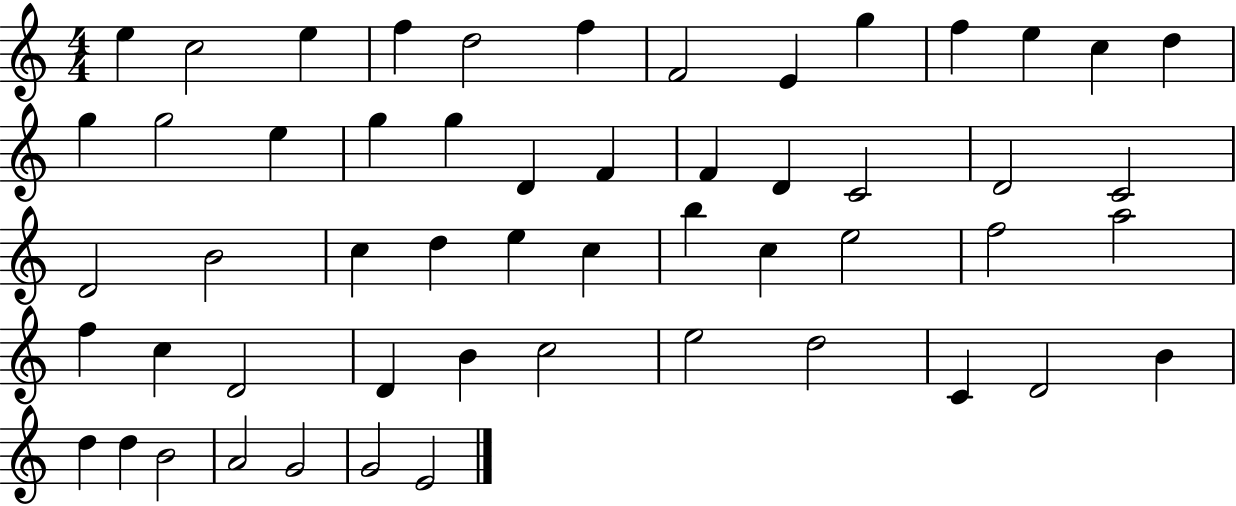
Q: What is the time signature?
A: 4/4